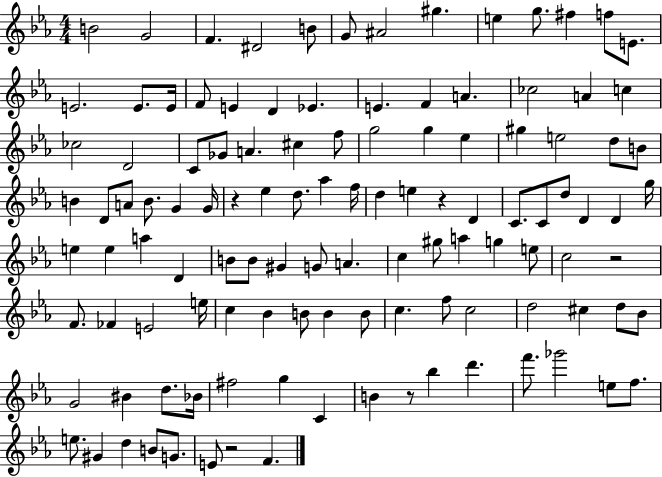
{
  \clef treble
  \numericTimeSignature
  \time 4/4
  \key ees \major
  b'2 g'2 | f'4. dis'2 b'8 | g'8 ais'2 gis''4. | e''4 g''8. fis''4 f''8 e'8. | \break e'2. e'8. e'16 | f'8 e'4 d'4 ees'4. | e'4. f'4 a'4. | ces''2 a'4 c''4 | \break ces''2 d'2 | c'8 ges'8 a'4. cis''4 f''8 | g''2 g''4 ees''4 | gis''4 e''2 d''8 b'8 | \break b'4 d'8 a'8 b'8. g'4 g'16 | r4 ees''4 d''8. aes''4 f''16 | d''4 e''4 r4 d'4 | c'8. c'8 d''8 d'4 d'4 g''16 | \break e''4 e''4 a''4 d'4 | b'8 b'8 gis'4 g'8 a'4. | c''4 gis''8 a''4 g''4 e''8 | c''2 r2 | \break f'8. fes'4 e'2 e''16 | c''4 bes'4 b'8 b'4 b'8 | c''4. f''8 c''2 | d''2 cis''4 d''8 bes'8 | \break g'2 bis'4 d''8. bes'16 | fis''2 g''4 c'4 | b'4 r8 bes''4 d'''4. | f'''8. ges'''2 e''8 f''8. | \break e''8. gis'4 d''4 b'8 g'8. | e'8 r2 f'4. | \bar "|."
}